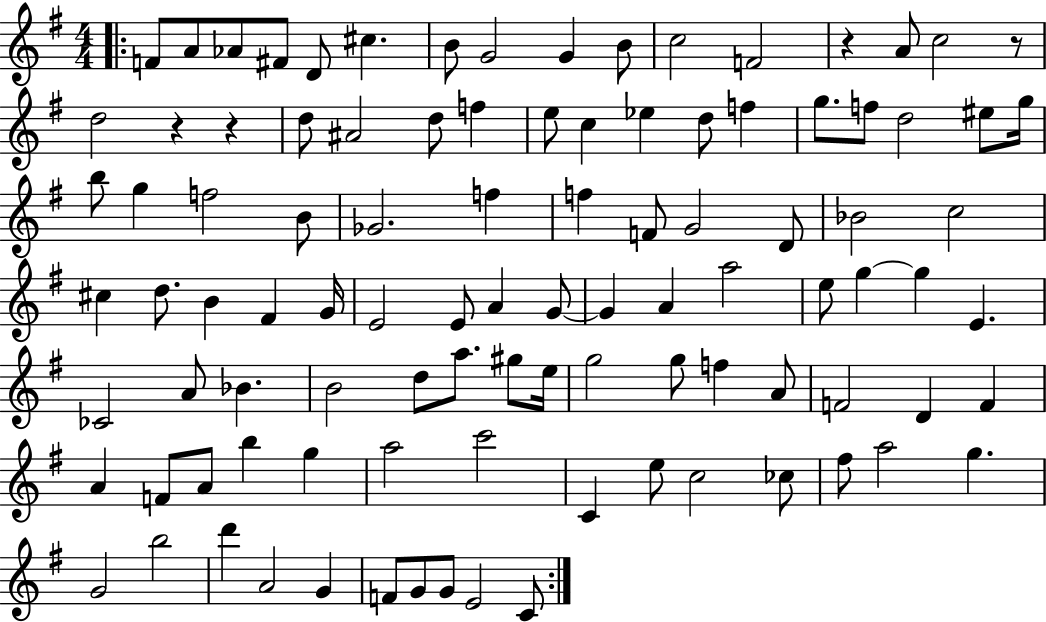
X:1
T:
M:4/4
L:1/8
K:G
|: =F A _A ^F D ^c3 | B G4 G2 B | c4 =F4 | z2 A c4 z |
d4 z2 z2 | d ^A4 d =f2 | e c2 _e2 d =f2 | g3/2 =f d4 ^e g/2 |
b g2 =f4 B | _G6 =f2 | =f2 =F G4 D | _B4 c4 |
^c2 d3/2 B2 F2 G/2 | E4 E A2 G- | G2 A2 a4 | e g2- g2 E3 |
_C4 A _B3 | B4 d a3/2 ^g e/2 | g4 g =f2 A | =F4 D2 =F2 |
A2 =F A b2 g2 | a4 c'4 | C2 e c4 _c | f a4 g3 |
G4 b4 | d'2 A4 G2 | =F G G E4 C :|